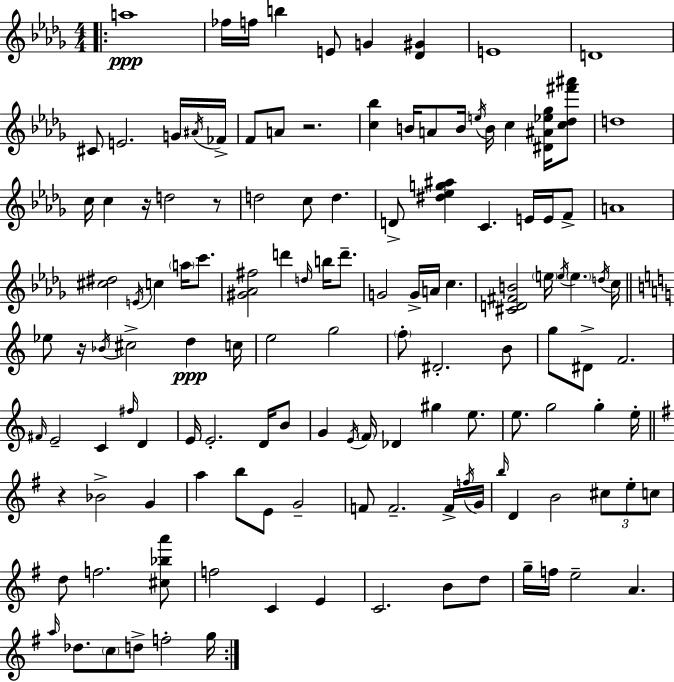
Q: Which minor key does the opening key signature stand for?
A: Bb minor